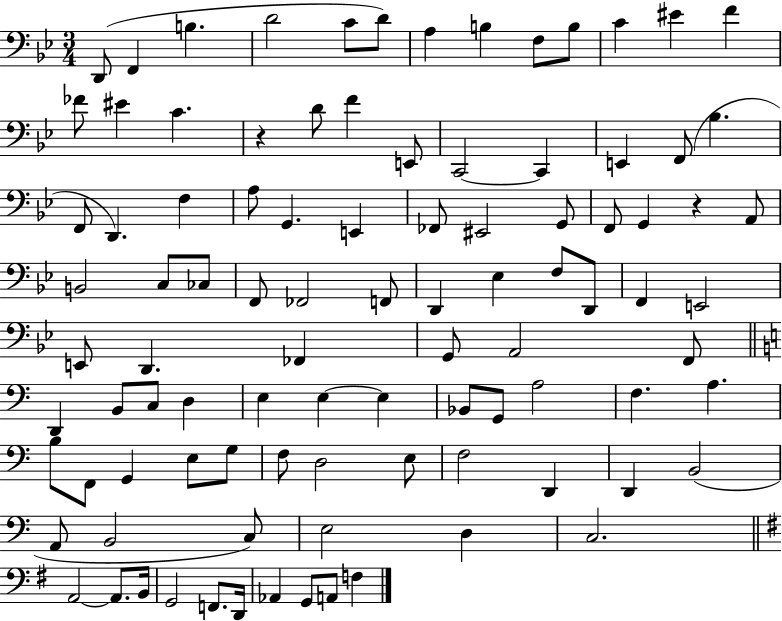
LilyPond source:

{
  \clef bass
  \numericTimeSignature
  \time 3/4
  \key bes \major
  d,8( f,4 b4. | d'2 c'8 d'8) | a4 b4 f8 b8 | c'4 eis'4 f'4 | \break fes'8 eis'4 c'4. | r4 d'8 f'4 e,8 | c,2~ c,4 | e,4 f,8( bes4. | \break f,8 d,4.) f4 | a8 g,4. e,4 | fes,8 eis,2 g,8 | f,8 g,4 r4 a,8 | \break b,2 c8 ces8 | f,8 fes,2 f,8 | d,4 ees4 f8 d,8 | f,4 e,2 | \break e,8 d,4. fes,4 | g,8 a,2 f,8 | \bar "||" \break \key c \major d,4 b,8 c8 d4 | e4 e4~ e4 | bes,8 g,8 a2 | f4. a4. | \break b8 f,8 g,4 e8 g8 | f8 d2 e8 | f2 d,4 | d,4 b,2( | \break a,8 b,2 c8) | e2 d4 | c2. | \bar "||" \break \key g \major a,2~ a,8. b,16 | g,2 f,8. d,16 | aes,4 g,8 a,8 f4 | \bar "|."
}